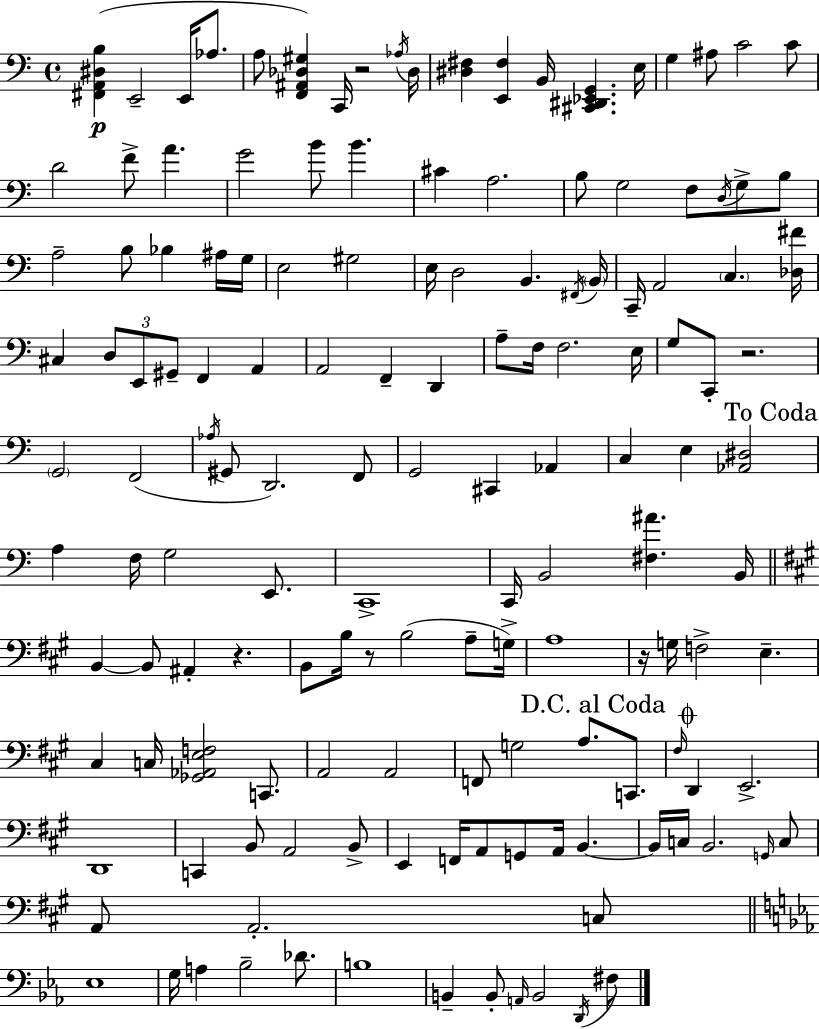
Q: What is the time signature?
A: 4/4